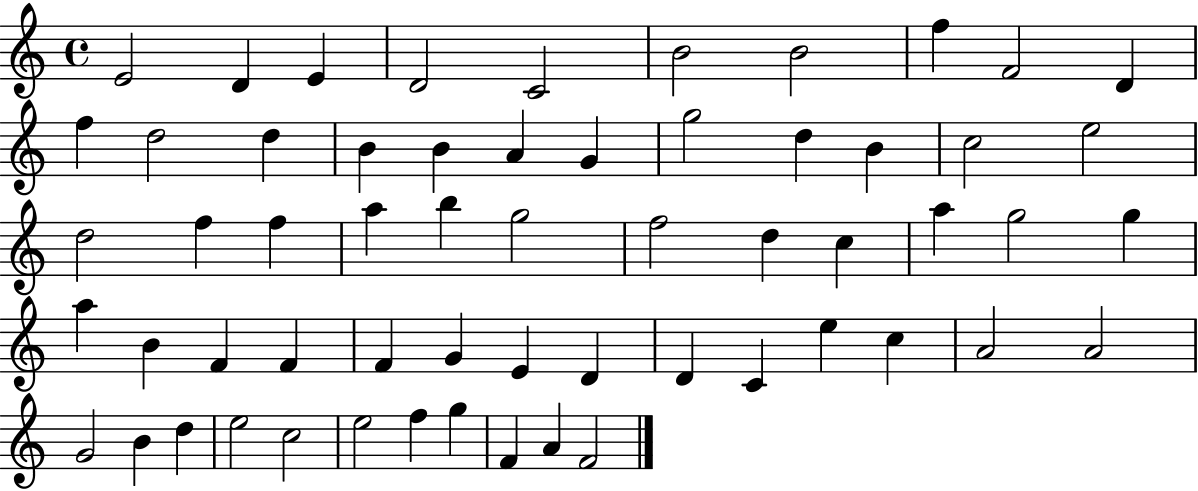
E4/h D4/q E4/q D4/h C4/h B4/h B4/h F5/q F4/h D4/q F5/q D5/h D5/q B4/q B4/q A4/q G4/q G5/h D5/q B4/q C5/h E5/h D5/h F5/q F5/q A5/q B5/q G5/h F5/h D5/q C5/q A5/q G5/h G5/q A5/q B4/q F4/q F4/q F4/q G4/q E4/q D4/q D4/q C4/q E5/q C5/q A4/h A4/h G4/h B4/q D5/q E5/h C5/h E5/h F5/q G5/q F4/q A4/q F4/h